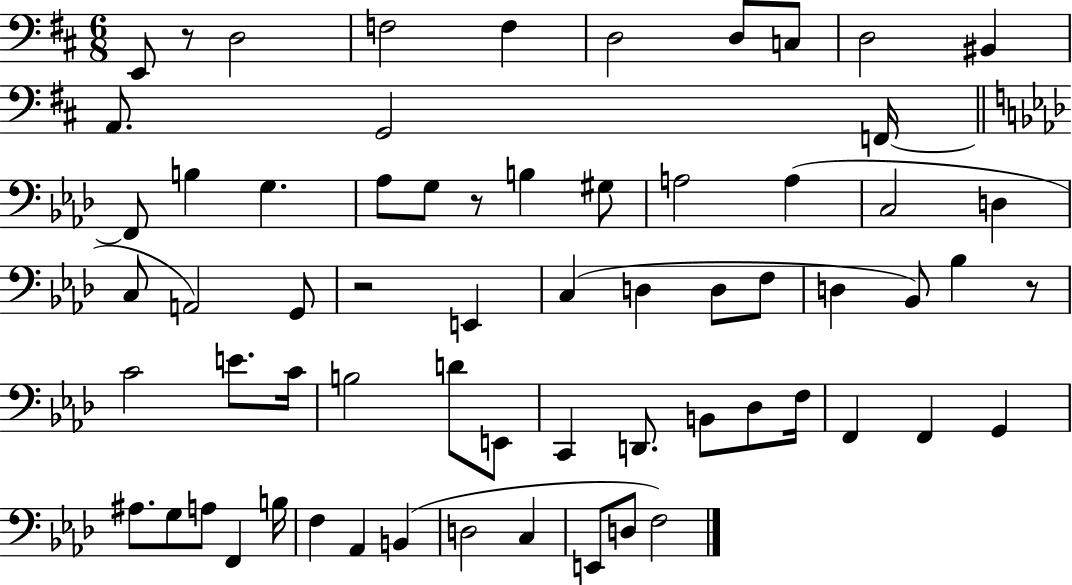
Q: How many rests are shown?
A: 4